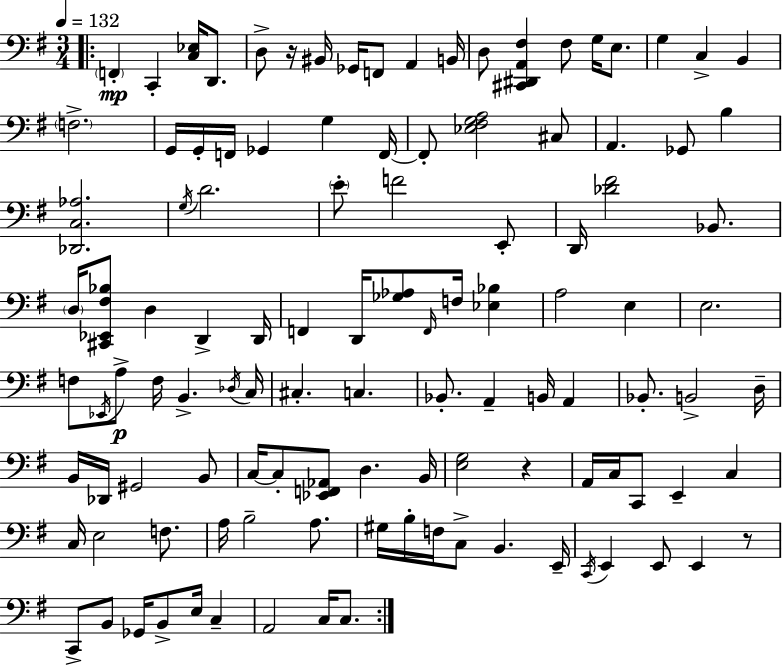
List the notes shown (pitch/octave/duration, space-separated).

F2/q C2/q [C3,Eb3]/s D2/e. D3/e R/s B#2/s Gb2/s F2/e A2/q B2/s D3/e [C#2,D#2,A2,F#3]/q F#3/e G3/s E3/e. G3/q C3/q B2/q F3/h. G2/s G2/s F2/s Gb2/q G3/q F2/s F2/e [Eb3,F#3,G3,A3]/h C#3/e A2/q. Gb2/e B3/q [Db2,C3,Ab3]/h. {G3/s} D4/h. E4/e F4/h E2/e D2/s [Db4,F#4]/h Bb2/e. D3/s [C#2,Eb2,F#3,Bb3]/e D3/q D2/q D2/s F2/q D2/s [Gb3,Ab3]/e {F2/s} F3/s [Eb3,Bb3]/q A3/h E3/q E3/h. F3/e {Eb2/s} A3/e F3/s B2/q. {Db3/s} C3/s C#3/q. C3/q. Bb2/e. A2/q B2/s A2/q Bb2/e. B2/h D3/s B2/s Db2/s G#2/h B2/e C3/s C3/e [Eb2,F2,Ab2]/e D3/q. B2/s [E3,G3]/h R/q A2/s C3/s C2/e E2/q C3/q C3/s E3/h F3/e. A3/s B3/h A3/e. G#3/s B3/s F3/s C3/e B2/q. E2/s {C2/s} E2/q E2/e E2/q R/e C2/e B2/e Gb2/s B2/e E3/s C3/q A2/h C3/s C3/e.